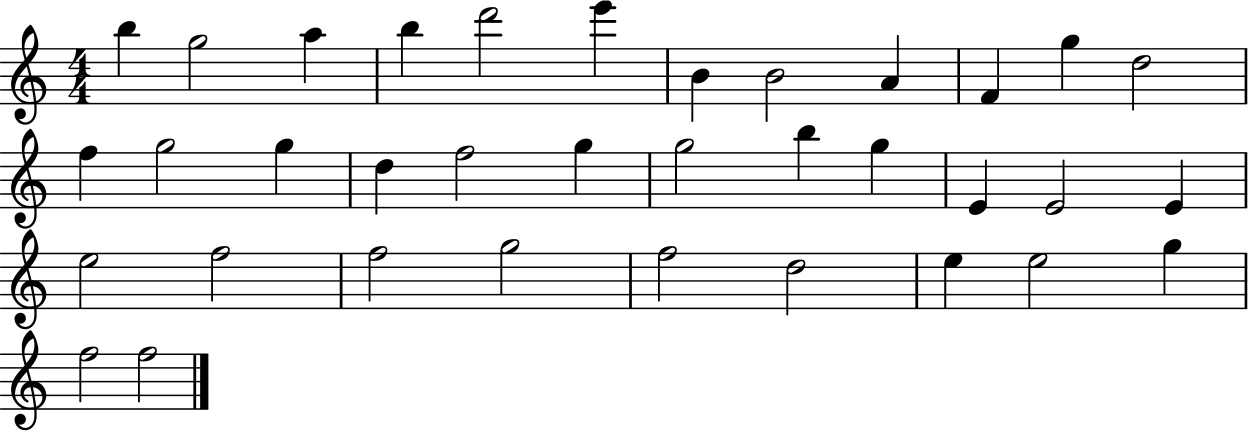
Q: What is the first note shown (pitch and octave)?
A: B5